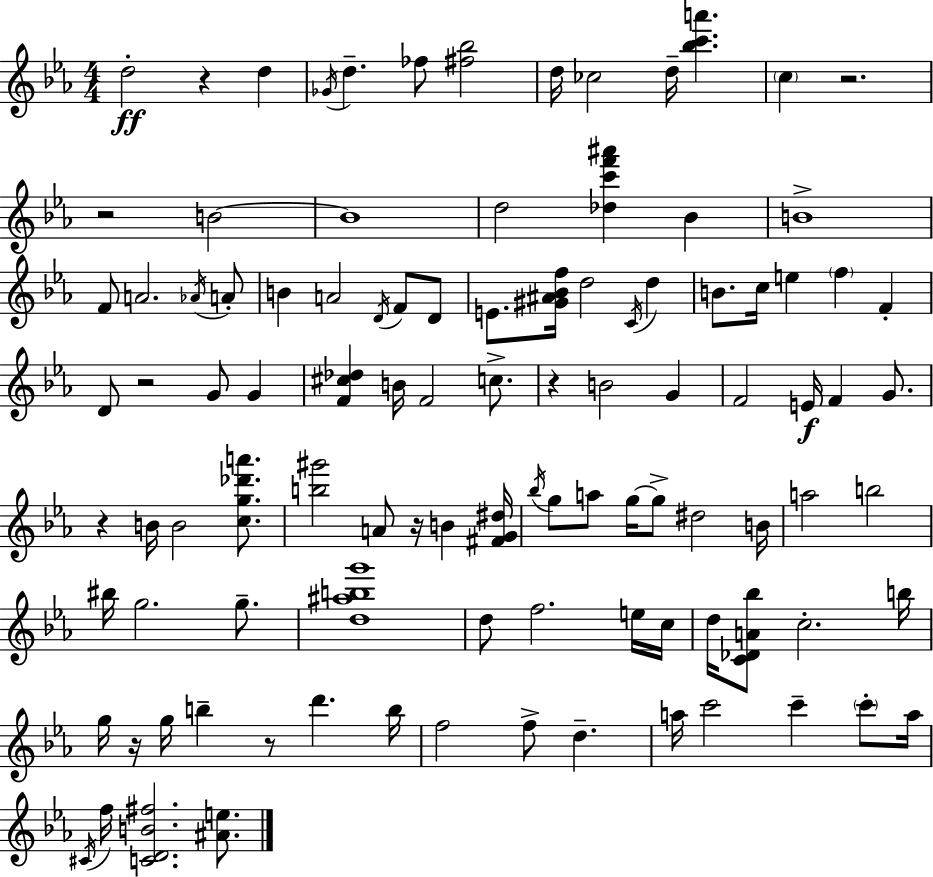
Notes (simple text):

D5/h R/q D5/q {Gb4/s} D5/q. Fb5/e [F#5,Bb5]/h D5/s Cb5/h D5/s [Bb5,C6,A6]/q. C5/q R/h. R/h B4/h B4/w D5/h [Db5,C6,F6,A#6]/q Bb4/q B4/w F4/e A4/h. {Ab4/s} A4/e B4/q A4/h {D4/s} F4/e D4/e E4/e. [G#4,A#4,Bb4,F5]/s D5/h {C4/s} D5/q B4/e. C5/s E5/q F5/q F4/q D4/e R/h G4/e G4/q [F4,C#5,Db5]/q B4/s F4/h C5/e. R/q B4/h G4/q F4/h E4/s F4/q G4/e. R/q B4/s B4/h [C5,G5,Db6,A6]/e. [B5,G#6]/h A4/e R/s B4/q [F#4,G4,D#5]/s {Bb5/s} G5/e A5/e G5/s G5/e D#5/h B4/s A5/h B5/h B#5/s G5/h. G5/e. [D5,A#5,B5,G6]/w D5/e F5/h. E5/s C5/s D5/s [C4,Db4,A4,Bb5]/e C5/h. B5/s G5/s R/s G5/s B5/q R/e D6/q. B5/s F5/h F5/e D5/q. A5/s C6/h C6/q C6/e A5/s {C#4/s} F5/s [C4,D4,B4,F#5]/h. [A#4,E5]/e.